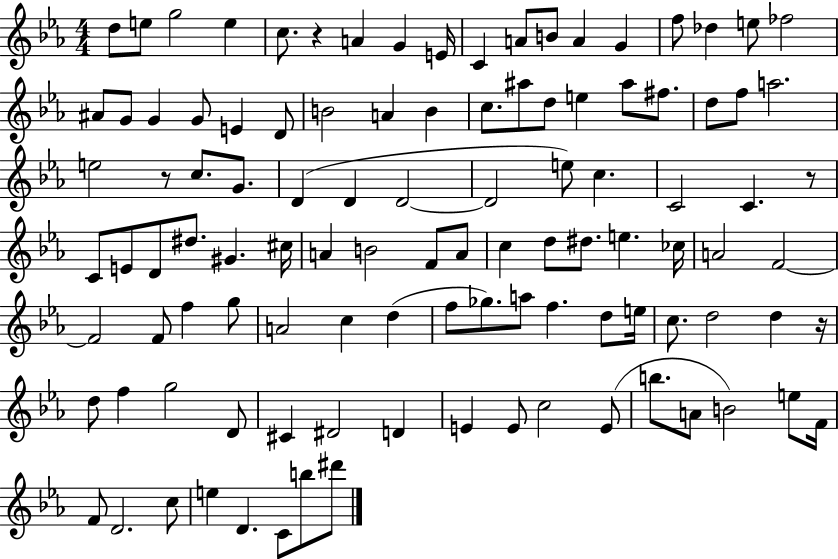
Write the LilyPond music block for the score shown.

{
  \clef treble
  \numericTimeSignature
  \time 4/4
  \key ees \major
  d''8 e''8 g''2 e''4 | c''8. r4 a'4 g'4 e'16 | c'4 a'8 b'8 a'4 g'4 | f''8 des''4 e''8 fes''2 | \break ais'8 g'8 g'4 g'8 e'4 d'8 | b'2 a'4 b'4 | c''8. ais''8 d''8 e''4 ais''8 fis''8. | d''8 f''8 a''2. | \break e''2 r8 c''8. g'8. | d'4( d'4 d'2~ | d'2 e''8) c''4. | c'2 c'4. r8 | \break c'8 e'8 d'8 dis''8. gis'4. cis''16 | a'4 b'2 f'8 a'8 | c''4 d''8 dis''8. e''4. ces''16 | a'2 f'2~ | \break f'2 f'8 f''4 g''8 | a'2 c''4 d''4( | f''8 ges''8.) a''8 f''4. d''8 e''16 | c''8. d''2 d''4 r16 | \break d''8 f''4 g''2 d'8 | cis'4 dis'2 d'4 | e'4 e'8 c''2 e'8( | b''8. a'8 b'2) e''8 f'16 | \break f'8 d'2. c''8 | e''4 d'4. c'8 b''8 dis'''8 | \bar "|."
}